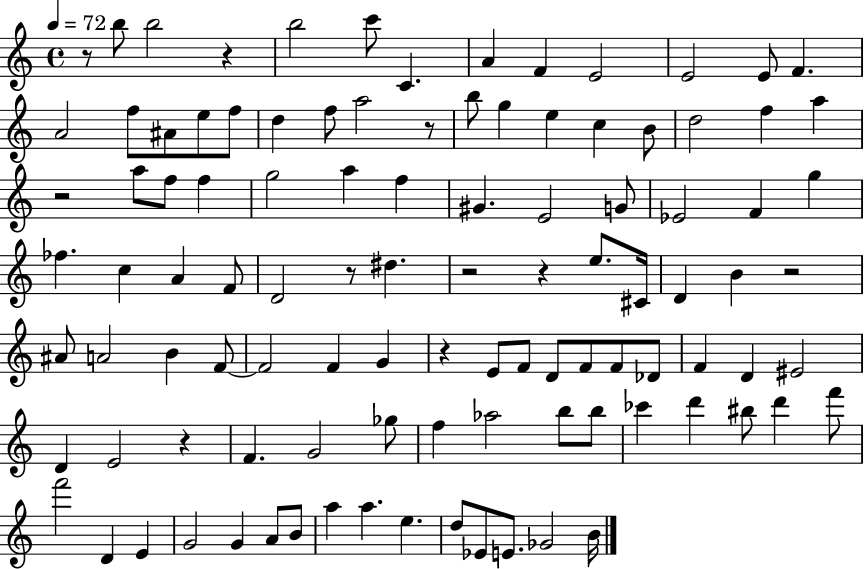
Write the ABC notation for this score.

X:1
T:
M:C
L:1/8
Q:1/4=72
K:C
z b b4 z2 | b4 c' C3 | A2 F2 E4 | E4 E F3 |
A4 f ^A e f | d2 f a4 z | b g2 e2 c2 B | d4 f2 a2 |
z4 a f f2 | g4 a2 f2 | ^G3 E4 =G | _E4 F2 g2 |
_f3 c2 A2 =F | D4 z ^d3 | z4 z2 e3/2 ^C/2 | D2 B2 z4 |
^A =A4 B2 F- | F4 F2 G2 | z2 E F D F F _D | F2 D2 ^E4 |
D2 E4 z2 | F3 G4 _g | f2 _a4 b b | _c'2 d'2 ^b d'2 f' |
f'4 D2 E2 | G4 G2 A B | a2 a3 e3 | d _E =E3/2 _G4 B/2 |]